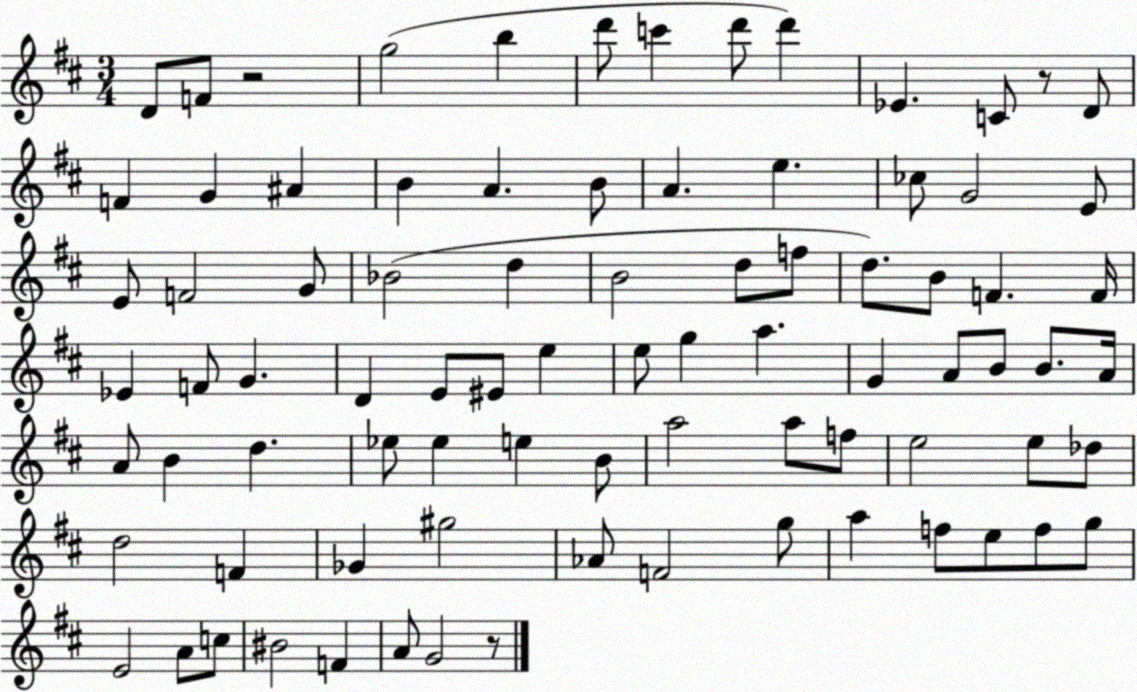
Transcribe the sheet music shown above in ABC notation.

X:1
T:
M:3/4
L:1/8
K:D
D =F z4 | (g4 b2 | d' =c'2 d' d'2) | _E3 =C z D |
=F2 G2 ^A2 | B2 A3 B | A3 e3 | _c G4 E |
E =F4 G | (_B4 d2 | B4 d =f | d3/2) B =F3 =F/2 |
_E2 =F G3 | D2 E ^E =e2 | e g2 a3 | G2 A B B3/2 A/2 |
A B2 d3 | _e _e2 =e2 B | a4 a =f | e4 e _d |
d4 =F2 | _G2 ^g4 | _A =F4 g | a2 =f e =f g |
E4 A =c | ^B4 =F2 | A G4 z |]